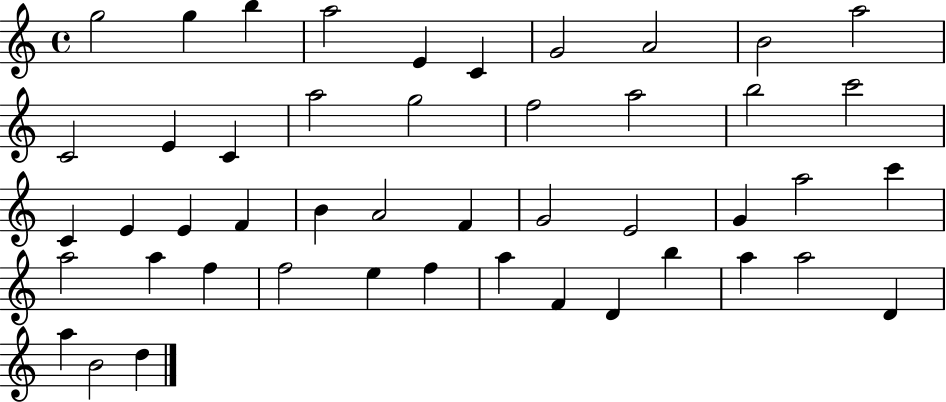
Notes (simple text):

G5/h G5/q B5/q A5/h E4/q C4/q G4/h A4/h B4/h A5/h C4/h E4/q C4/q A5/h G5/h F5/h A5/h B5/h C6/h C4/q E4/q E4/q F4/q B4/q A4/h F4/q G4/h E4/h G4/q A5/h C6/q A5/h A5/q F5/q F5/h E5/q F5/q A5/q F4/q D4/q B5/q A5/q A5/h D4/q A5/q B4/h D5/q